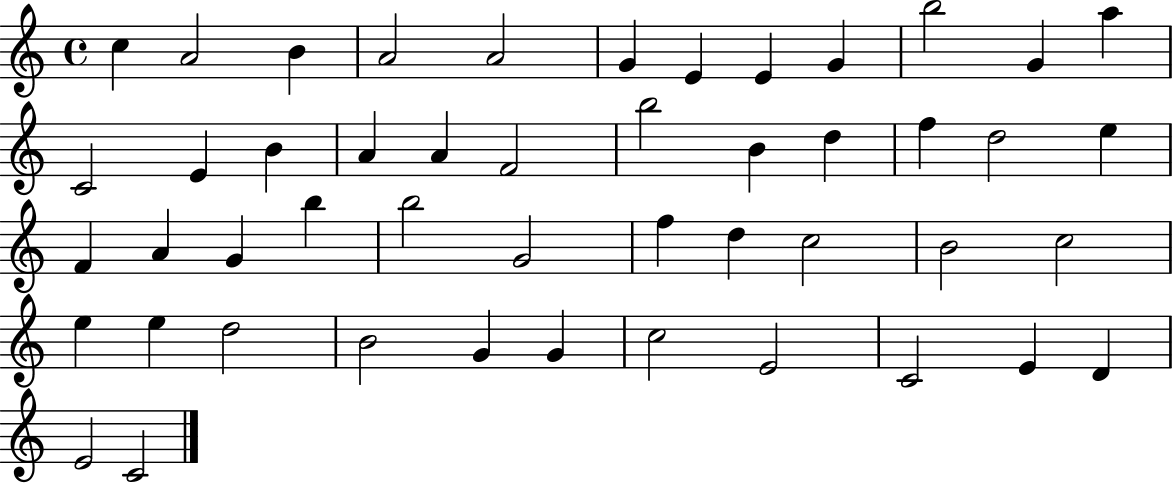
C5/q A4/h B4/q A4/h A4/h G4/q E4/q E4/q G4/q B5/h G4/q A5/q C4/h E4/q B4/q A4/q A4/q F4/h B5/h B4/q D5/q F5/q D5/h E5/q F4/q A4/q G4/q B5/q B5/h G4/h F5/q D5/q C5/h B4/h C5/h E5/q E5/q D5/h B4/h G4/q G4/q C5/h E4/h C4/h E4/q D4/q E4/h C4/h